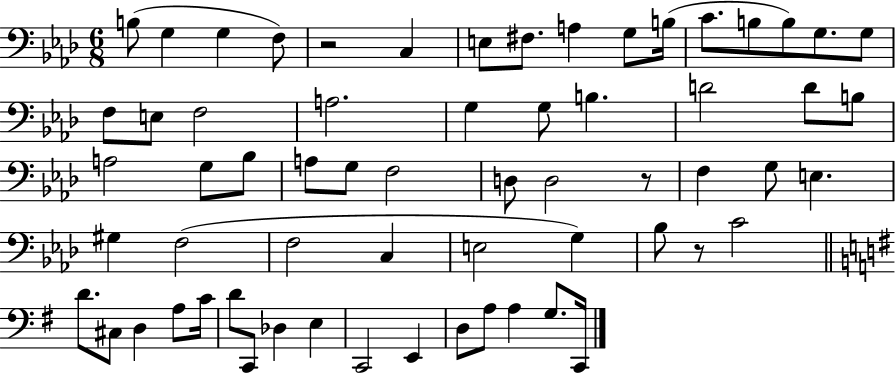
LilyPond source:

{
  \clef bass
  \numericTimeSignature
  \time 6/8
  \key aes \major
  b8( g4 g4 f8) | r2 c4 | e8 fis8. a4 g8 b16( | c'8. b8 b8) g8. g8 | \break f8 e8 f2 | a2. | g4 g8 b4. | d'2 d'8 b8 | \break a2 g8 bes8 | a8 g8 f2 | d8 d2 r8 | f4 g8 e4. | \break gis4 f2( | f2 c4 | e2 g4) | bes8 r8 c'2 | \break \bar "||" \break \key g \major d'8. cis8 d4 a8 c'16 | d'8 c,8 des4 e4 | c,2 e,4 | d8 a8 a4 g8. c,16 | \break \bar "|."
}